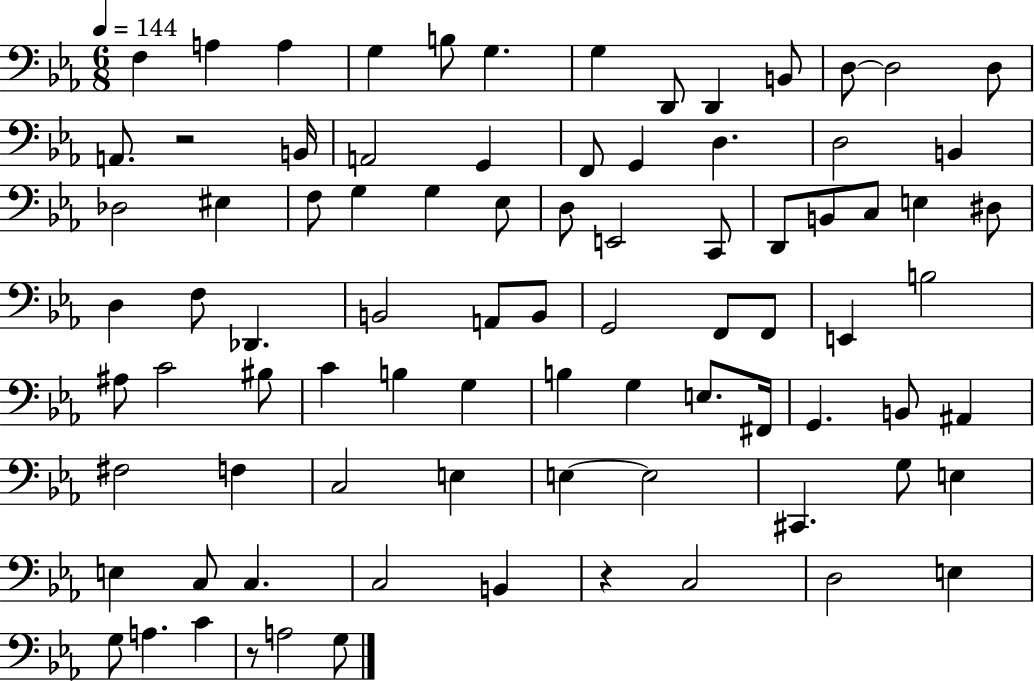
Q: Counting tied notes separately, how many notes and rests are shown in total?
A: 85